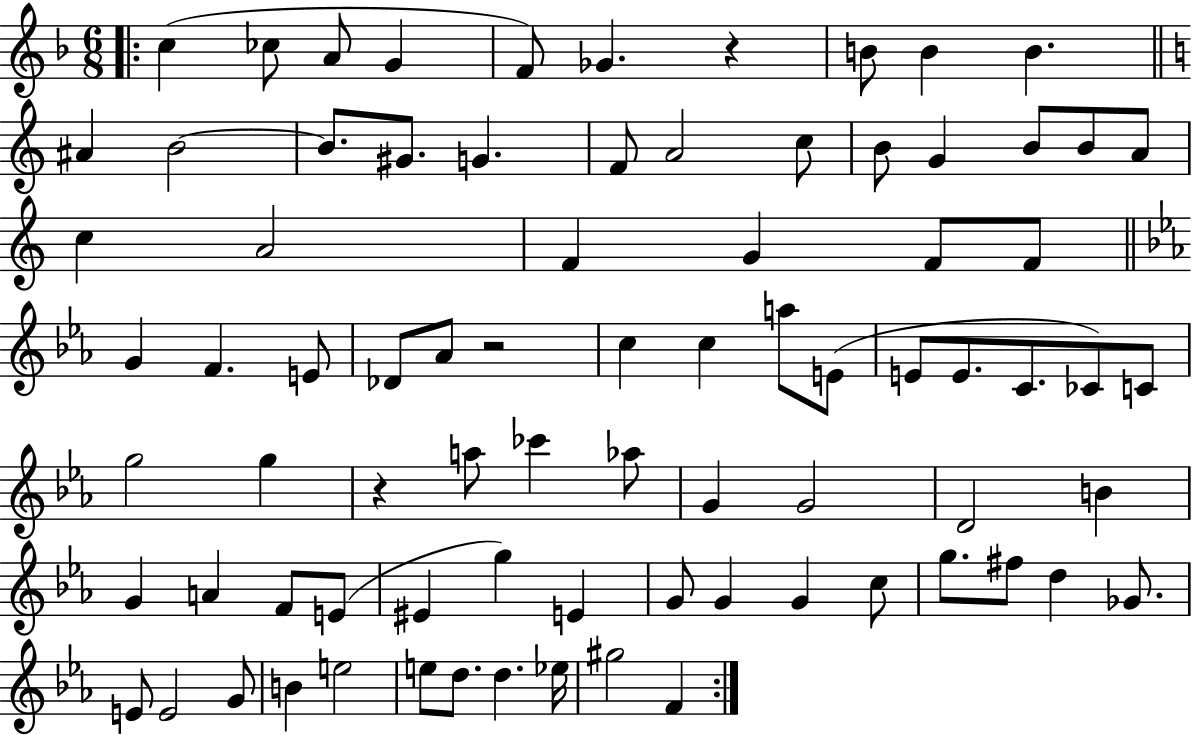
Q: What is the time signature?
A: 6/8